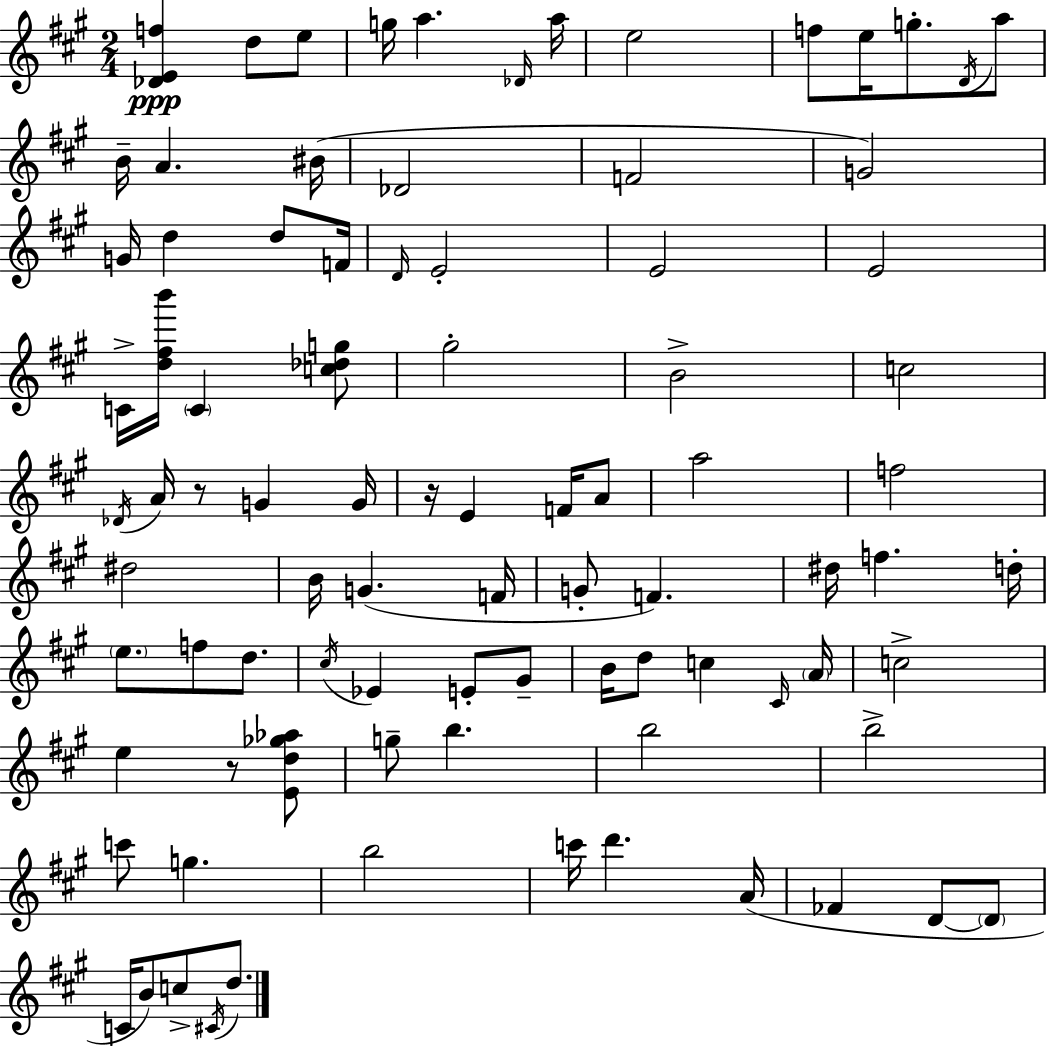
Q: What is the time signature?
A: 2/4